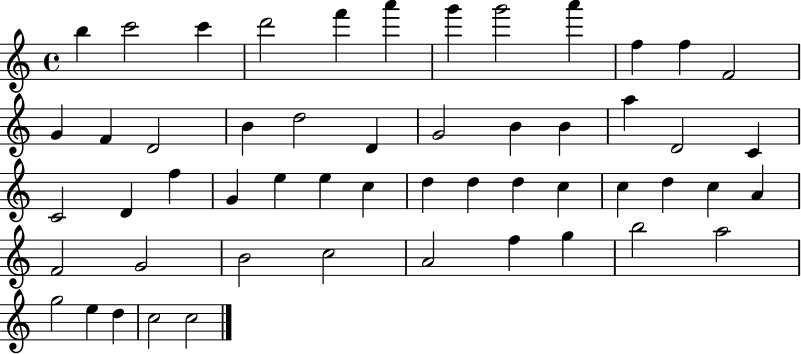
{
  \clef treble
  \time 4/4
  \defaultTimeSignature
  \key c \major
  b''4 c'''2 c'''4 | d'''2 f'''4 a'''4 | g'''4 g'''2 a'''4 | f''4 f''4 f'2 | \break g'4 f'4 d'2 | b'4 d''2 d'4 | g'2 b'4 b'4 | a''4 d'2 c'4 | \break c'2 d'4 f''4 | g'4 e''4 e''4 c''4 | d''4 d''4 d''4 c''4 | c''4 d''4 c''4 a'4 | \break f'2 g'2 | b'2 c''2 | a'2 f''4 g''4 | b''2 a''2 | \break g''2 e''4 d''4 | c''2 c''2 | \bar "|."
}